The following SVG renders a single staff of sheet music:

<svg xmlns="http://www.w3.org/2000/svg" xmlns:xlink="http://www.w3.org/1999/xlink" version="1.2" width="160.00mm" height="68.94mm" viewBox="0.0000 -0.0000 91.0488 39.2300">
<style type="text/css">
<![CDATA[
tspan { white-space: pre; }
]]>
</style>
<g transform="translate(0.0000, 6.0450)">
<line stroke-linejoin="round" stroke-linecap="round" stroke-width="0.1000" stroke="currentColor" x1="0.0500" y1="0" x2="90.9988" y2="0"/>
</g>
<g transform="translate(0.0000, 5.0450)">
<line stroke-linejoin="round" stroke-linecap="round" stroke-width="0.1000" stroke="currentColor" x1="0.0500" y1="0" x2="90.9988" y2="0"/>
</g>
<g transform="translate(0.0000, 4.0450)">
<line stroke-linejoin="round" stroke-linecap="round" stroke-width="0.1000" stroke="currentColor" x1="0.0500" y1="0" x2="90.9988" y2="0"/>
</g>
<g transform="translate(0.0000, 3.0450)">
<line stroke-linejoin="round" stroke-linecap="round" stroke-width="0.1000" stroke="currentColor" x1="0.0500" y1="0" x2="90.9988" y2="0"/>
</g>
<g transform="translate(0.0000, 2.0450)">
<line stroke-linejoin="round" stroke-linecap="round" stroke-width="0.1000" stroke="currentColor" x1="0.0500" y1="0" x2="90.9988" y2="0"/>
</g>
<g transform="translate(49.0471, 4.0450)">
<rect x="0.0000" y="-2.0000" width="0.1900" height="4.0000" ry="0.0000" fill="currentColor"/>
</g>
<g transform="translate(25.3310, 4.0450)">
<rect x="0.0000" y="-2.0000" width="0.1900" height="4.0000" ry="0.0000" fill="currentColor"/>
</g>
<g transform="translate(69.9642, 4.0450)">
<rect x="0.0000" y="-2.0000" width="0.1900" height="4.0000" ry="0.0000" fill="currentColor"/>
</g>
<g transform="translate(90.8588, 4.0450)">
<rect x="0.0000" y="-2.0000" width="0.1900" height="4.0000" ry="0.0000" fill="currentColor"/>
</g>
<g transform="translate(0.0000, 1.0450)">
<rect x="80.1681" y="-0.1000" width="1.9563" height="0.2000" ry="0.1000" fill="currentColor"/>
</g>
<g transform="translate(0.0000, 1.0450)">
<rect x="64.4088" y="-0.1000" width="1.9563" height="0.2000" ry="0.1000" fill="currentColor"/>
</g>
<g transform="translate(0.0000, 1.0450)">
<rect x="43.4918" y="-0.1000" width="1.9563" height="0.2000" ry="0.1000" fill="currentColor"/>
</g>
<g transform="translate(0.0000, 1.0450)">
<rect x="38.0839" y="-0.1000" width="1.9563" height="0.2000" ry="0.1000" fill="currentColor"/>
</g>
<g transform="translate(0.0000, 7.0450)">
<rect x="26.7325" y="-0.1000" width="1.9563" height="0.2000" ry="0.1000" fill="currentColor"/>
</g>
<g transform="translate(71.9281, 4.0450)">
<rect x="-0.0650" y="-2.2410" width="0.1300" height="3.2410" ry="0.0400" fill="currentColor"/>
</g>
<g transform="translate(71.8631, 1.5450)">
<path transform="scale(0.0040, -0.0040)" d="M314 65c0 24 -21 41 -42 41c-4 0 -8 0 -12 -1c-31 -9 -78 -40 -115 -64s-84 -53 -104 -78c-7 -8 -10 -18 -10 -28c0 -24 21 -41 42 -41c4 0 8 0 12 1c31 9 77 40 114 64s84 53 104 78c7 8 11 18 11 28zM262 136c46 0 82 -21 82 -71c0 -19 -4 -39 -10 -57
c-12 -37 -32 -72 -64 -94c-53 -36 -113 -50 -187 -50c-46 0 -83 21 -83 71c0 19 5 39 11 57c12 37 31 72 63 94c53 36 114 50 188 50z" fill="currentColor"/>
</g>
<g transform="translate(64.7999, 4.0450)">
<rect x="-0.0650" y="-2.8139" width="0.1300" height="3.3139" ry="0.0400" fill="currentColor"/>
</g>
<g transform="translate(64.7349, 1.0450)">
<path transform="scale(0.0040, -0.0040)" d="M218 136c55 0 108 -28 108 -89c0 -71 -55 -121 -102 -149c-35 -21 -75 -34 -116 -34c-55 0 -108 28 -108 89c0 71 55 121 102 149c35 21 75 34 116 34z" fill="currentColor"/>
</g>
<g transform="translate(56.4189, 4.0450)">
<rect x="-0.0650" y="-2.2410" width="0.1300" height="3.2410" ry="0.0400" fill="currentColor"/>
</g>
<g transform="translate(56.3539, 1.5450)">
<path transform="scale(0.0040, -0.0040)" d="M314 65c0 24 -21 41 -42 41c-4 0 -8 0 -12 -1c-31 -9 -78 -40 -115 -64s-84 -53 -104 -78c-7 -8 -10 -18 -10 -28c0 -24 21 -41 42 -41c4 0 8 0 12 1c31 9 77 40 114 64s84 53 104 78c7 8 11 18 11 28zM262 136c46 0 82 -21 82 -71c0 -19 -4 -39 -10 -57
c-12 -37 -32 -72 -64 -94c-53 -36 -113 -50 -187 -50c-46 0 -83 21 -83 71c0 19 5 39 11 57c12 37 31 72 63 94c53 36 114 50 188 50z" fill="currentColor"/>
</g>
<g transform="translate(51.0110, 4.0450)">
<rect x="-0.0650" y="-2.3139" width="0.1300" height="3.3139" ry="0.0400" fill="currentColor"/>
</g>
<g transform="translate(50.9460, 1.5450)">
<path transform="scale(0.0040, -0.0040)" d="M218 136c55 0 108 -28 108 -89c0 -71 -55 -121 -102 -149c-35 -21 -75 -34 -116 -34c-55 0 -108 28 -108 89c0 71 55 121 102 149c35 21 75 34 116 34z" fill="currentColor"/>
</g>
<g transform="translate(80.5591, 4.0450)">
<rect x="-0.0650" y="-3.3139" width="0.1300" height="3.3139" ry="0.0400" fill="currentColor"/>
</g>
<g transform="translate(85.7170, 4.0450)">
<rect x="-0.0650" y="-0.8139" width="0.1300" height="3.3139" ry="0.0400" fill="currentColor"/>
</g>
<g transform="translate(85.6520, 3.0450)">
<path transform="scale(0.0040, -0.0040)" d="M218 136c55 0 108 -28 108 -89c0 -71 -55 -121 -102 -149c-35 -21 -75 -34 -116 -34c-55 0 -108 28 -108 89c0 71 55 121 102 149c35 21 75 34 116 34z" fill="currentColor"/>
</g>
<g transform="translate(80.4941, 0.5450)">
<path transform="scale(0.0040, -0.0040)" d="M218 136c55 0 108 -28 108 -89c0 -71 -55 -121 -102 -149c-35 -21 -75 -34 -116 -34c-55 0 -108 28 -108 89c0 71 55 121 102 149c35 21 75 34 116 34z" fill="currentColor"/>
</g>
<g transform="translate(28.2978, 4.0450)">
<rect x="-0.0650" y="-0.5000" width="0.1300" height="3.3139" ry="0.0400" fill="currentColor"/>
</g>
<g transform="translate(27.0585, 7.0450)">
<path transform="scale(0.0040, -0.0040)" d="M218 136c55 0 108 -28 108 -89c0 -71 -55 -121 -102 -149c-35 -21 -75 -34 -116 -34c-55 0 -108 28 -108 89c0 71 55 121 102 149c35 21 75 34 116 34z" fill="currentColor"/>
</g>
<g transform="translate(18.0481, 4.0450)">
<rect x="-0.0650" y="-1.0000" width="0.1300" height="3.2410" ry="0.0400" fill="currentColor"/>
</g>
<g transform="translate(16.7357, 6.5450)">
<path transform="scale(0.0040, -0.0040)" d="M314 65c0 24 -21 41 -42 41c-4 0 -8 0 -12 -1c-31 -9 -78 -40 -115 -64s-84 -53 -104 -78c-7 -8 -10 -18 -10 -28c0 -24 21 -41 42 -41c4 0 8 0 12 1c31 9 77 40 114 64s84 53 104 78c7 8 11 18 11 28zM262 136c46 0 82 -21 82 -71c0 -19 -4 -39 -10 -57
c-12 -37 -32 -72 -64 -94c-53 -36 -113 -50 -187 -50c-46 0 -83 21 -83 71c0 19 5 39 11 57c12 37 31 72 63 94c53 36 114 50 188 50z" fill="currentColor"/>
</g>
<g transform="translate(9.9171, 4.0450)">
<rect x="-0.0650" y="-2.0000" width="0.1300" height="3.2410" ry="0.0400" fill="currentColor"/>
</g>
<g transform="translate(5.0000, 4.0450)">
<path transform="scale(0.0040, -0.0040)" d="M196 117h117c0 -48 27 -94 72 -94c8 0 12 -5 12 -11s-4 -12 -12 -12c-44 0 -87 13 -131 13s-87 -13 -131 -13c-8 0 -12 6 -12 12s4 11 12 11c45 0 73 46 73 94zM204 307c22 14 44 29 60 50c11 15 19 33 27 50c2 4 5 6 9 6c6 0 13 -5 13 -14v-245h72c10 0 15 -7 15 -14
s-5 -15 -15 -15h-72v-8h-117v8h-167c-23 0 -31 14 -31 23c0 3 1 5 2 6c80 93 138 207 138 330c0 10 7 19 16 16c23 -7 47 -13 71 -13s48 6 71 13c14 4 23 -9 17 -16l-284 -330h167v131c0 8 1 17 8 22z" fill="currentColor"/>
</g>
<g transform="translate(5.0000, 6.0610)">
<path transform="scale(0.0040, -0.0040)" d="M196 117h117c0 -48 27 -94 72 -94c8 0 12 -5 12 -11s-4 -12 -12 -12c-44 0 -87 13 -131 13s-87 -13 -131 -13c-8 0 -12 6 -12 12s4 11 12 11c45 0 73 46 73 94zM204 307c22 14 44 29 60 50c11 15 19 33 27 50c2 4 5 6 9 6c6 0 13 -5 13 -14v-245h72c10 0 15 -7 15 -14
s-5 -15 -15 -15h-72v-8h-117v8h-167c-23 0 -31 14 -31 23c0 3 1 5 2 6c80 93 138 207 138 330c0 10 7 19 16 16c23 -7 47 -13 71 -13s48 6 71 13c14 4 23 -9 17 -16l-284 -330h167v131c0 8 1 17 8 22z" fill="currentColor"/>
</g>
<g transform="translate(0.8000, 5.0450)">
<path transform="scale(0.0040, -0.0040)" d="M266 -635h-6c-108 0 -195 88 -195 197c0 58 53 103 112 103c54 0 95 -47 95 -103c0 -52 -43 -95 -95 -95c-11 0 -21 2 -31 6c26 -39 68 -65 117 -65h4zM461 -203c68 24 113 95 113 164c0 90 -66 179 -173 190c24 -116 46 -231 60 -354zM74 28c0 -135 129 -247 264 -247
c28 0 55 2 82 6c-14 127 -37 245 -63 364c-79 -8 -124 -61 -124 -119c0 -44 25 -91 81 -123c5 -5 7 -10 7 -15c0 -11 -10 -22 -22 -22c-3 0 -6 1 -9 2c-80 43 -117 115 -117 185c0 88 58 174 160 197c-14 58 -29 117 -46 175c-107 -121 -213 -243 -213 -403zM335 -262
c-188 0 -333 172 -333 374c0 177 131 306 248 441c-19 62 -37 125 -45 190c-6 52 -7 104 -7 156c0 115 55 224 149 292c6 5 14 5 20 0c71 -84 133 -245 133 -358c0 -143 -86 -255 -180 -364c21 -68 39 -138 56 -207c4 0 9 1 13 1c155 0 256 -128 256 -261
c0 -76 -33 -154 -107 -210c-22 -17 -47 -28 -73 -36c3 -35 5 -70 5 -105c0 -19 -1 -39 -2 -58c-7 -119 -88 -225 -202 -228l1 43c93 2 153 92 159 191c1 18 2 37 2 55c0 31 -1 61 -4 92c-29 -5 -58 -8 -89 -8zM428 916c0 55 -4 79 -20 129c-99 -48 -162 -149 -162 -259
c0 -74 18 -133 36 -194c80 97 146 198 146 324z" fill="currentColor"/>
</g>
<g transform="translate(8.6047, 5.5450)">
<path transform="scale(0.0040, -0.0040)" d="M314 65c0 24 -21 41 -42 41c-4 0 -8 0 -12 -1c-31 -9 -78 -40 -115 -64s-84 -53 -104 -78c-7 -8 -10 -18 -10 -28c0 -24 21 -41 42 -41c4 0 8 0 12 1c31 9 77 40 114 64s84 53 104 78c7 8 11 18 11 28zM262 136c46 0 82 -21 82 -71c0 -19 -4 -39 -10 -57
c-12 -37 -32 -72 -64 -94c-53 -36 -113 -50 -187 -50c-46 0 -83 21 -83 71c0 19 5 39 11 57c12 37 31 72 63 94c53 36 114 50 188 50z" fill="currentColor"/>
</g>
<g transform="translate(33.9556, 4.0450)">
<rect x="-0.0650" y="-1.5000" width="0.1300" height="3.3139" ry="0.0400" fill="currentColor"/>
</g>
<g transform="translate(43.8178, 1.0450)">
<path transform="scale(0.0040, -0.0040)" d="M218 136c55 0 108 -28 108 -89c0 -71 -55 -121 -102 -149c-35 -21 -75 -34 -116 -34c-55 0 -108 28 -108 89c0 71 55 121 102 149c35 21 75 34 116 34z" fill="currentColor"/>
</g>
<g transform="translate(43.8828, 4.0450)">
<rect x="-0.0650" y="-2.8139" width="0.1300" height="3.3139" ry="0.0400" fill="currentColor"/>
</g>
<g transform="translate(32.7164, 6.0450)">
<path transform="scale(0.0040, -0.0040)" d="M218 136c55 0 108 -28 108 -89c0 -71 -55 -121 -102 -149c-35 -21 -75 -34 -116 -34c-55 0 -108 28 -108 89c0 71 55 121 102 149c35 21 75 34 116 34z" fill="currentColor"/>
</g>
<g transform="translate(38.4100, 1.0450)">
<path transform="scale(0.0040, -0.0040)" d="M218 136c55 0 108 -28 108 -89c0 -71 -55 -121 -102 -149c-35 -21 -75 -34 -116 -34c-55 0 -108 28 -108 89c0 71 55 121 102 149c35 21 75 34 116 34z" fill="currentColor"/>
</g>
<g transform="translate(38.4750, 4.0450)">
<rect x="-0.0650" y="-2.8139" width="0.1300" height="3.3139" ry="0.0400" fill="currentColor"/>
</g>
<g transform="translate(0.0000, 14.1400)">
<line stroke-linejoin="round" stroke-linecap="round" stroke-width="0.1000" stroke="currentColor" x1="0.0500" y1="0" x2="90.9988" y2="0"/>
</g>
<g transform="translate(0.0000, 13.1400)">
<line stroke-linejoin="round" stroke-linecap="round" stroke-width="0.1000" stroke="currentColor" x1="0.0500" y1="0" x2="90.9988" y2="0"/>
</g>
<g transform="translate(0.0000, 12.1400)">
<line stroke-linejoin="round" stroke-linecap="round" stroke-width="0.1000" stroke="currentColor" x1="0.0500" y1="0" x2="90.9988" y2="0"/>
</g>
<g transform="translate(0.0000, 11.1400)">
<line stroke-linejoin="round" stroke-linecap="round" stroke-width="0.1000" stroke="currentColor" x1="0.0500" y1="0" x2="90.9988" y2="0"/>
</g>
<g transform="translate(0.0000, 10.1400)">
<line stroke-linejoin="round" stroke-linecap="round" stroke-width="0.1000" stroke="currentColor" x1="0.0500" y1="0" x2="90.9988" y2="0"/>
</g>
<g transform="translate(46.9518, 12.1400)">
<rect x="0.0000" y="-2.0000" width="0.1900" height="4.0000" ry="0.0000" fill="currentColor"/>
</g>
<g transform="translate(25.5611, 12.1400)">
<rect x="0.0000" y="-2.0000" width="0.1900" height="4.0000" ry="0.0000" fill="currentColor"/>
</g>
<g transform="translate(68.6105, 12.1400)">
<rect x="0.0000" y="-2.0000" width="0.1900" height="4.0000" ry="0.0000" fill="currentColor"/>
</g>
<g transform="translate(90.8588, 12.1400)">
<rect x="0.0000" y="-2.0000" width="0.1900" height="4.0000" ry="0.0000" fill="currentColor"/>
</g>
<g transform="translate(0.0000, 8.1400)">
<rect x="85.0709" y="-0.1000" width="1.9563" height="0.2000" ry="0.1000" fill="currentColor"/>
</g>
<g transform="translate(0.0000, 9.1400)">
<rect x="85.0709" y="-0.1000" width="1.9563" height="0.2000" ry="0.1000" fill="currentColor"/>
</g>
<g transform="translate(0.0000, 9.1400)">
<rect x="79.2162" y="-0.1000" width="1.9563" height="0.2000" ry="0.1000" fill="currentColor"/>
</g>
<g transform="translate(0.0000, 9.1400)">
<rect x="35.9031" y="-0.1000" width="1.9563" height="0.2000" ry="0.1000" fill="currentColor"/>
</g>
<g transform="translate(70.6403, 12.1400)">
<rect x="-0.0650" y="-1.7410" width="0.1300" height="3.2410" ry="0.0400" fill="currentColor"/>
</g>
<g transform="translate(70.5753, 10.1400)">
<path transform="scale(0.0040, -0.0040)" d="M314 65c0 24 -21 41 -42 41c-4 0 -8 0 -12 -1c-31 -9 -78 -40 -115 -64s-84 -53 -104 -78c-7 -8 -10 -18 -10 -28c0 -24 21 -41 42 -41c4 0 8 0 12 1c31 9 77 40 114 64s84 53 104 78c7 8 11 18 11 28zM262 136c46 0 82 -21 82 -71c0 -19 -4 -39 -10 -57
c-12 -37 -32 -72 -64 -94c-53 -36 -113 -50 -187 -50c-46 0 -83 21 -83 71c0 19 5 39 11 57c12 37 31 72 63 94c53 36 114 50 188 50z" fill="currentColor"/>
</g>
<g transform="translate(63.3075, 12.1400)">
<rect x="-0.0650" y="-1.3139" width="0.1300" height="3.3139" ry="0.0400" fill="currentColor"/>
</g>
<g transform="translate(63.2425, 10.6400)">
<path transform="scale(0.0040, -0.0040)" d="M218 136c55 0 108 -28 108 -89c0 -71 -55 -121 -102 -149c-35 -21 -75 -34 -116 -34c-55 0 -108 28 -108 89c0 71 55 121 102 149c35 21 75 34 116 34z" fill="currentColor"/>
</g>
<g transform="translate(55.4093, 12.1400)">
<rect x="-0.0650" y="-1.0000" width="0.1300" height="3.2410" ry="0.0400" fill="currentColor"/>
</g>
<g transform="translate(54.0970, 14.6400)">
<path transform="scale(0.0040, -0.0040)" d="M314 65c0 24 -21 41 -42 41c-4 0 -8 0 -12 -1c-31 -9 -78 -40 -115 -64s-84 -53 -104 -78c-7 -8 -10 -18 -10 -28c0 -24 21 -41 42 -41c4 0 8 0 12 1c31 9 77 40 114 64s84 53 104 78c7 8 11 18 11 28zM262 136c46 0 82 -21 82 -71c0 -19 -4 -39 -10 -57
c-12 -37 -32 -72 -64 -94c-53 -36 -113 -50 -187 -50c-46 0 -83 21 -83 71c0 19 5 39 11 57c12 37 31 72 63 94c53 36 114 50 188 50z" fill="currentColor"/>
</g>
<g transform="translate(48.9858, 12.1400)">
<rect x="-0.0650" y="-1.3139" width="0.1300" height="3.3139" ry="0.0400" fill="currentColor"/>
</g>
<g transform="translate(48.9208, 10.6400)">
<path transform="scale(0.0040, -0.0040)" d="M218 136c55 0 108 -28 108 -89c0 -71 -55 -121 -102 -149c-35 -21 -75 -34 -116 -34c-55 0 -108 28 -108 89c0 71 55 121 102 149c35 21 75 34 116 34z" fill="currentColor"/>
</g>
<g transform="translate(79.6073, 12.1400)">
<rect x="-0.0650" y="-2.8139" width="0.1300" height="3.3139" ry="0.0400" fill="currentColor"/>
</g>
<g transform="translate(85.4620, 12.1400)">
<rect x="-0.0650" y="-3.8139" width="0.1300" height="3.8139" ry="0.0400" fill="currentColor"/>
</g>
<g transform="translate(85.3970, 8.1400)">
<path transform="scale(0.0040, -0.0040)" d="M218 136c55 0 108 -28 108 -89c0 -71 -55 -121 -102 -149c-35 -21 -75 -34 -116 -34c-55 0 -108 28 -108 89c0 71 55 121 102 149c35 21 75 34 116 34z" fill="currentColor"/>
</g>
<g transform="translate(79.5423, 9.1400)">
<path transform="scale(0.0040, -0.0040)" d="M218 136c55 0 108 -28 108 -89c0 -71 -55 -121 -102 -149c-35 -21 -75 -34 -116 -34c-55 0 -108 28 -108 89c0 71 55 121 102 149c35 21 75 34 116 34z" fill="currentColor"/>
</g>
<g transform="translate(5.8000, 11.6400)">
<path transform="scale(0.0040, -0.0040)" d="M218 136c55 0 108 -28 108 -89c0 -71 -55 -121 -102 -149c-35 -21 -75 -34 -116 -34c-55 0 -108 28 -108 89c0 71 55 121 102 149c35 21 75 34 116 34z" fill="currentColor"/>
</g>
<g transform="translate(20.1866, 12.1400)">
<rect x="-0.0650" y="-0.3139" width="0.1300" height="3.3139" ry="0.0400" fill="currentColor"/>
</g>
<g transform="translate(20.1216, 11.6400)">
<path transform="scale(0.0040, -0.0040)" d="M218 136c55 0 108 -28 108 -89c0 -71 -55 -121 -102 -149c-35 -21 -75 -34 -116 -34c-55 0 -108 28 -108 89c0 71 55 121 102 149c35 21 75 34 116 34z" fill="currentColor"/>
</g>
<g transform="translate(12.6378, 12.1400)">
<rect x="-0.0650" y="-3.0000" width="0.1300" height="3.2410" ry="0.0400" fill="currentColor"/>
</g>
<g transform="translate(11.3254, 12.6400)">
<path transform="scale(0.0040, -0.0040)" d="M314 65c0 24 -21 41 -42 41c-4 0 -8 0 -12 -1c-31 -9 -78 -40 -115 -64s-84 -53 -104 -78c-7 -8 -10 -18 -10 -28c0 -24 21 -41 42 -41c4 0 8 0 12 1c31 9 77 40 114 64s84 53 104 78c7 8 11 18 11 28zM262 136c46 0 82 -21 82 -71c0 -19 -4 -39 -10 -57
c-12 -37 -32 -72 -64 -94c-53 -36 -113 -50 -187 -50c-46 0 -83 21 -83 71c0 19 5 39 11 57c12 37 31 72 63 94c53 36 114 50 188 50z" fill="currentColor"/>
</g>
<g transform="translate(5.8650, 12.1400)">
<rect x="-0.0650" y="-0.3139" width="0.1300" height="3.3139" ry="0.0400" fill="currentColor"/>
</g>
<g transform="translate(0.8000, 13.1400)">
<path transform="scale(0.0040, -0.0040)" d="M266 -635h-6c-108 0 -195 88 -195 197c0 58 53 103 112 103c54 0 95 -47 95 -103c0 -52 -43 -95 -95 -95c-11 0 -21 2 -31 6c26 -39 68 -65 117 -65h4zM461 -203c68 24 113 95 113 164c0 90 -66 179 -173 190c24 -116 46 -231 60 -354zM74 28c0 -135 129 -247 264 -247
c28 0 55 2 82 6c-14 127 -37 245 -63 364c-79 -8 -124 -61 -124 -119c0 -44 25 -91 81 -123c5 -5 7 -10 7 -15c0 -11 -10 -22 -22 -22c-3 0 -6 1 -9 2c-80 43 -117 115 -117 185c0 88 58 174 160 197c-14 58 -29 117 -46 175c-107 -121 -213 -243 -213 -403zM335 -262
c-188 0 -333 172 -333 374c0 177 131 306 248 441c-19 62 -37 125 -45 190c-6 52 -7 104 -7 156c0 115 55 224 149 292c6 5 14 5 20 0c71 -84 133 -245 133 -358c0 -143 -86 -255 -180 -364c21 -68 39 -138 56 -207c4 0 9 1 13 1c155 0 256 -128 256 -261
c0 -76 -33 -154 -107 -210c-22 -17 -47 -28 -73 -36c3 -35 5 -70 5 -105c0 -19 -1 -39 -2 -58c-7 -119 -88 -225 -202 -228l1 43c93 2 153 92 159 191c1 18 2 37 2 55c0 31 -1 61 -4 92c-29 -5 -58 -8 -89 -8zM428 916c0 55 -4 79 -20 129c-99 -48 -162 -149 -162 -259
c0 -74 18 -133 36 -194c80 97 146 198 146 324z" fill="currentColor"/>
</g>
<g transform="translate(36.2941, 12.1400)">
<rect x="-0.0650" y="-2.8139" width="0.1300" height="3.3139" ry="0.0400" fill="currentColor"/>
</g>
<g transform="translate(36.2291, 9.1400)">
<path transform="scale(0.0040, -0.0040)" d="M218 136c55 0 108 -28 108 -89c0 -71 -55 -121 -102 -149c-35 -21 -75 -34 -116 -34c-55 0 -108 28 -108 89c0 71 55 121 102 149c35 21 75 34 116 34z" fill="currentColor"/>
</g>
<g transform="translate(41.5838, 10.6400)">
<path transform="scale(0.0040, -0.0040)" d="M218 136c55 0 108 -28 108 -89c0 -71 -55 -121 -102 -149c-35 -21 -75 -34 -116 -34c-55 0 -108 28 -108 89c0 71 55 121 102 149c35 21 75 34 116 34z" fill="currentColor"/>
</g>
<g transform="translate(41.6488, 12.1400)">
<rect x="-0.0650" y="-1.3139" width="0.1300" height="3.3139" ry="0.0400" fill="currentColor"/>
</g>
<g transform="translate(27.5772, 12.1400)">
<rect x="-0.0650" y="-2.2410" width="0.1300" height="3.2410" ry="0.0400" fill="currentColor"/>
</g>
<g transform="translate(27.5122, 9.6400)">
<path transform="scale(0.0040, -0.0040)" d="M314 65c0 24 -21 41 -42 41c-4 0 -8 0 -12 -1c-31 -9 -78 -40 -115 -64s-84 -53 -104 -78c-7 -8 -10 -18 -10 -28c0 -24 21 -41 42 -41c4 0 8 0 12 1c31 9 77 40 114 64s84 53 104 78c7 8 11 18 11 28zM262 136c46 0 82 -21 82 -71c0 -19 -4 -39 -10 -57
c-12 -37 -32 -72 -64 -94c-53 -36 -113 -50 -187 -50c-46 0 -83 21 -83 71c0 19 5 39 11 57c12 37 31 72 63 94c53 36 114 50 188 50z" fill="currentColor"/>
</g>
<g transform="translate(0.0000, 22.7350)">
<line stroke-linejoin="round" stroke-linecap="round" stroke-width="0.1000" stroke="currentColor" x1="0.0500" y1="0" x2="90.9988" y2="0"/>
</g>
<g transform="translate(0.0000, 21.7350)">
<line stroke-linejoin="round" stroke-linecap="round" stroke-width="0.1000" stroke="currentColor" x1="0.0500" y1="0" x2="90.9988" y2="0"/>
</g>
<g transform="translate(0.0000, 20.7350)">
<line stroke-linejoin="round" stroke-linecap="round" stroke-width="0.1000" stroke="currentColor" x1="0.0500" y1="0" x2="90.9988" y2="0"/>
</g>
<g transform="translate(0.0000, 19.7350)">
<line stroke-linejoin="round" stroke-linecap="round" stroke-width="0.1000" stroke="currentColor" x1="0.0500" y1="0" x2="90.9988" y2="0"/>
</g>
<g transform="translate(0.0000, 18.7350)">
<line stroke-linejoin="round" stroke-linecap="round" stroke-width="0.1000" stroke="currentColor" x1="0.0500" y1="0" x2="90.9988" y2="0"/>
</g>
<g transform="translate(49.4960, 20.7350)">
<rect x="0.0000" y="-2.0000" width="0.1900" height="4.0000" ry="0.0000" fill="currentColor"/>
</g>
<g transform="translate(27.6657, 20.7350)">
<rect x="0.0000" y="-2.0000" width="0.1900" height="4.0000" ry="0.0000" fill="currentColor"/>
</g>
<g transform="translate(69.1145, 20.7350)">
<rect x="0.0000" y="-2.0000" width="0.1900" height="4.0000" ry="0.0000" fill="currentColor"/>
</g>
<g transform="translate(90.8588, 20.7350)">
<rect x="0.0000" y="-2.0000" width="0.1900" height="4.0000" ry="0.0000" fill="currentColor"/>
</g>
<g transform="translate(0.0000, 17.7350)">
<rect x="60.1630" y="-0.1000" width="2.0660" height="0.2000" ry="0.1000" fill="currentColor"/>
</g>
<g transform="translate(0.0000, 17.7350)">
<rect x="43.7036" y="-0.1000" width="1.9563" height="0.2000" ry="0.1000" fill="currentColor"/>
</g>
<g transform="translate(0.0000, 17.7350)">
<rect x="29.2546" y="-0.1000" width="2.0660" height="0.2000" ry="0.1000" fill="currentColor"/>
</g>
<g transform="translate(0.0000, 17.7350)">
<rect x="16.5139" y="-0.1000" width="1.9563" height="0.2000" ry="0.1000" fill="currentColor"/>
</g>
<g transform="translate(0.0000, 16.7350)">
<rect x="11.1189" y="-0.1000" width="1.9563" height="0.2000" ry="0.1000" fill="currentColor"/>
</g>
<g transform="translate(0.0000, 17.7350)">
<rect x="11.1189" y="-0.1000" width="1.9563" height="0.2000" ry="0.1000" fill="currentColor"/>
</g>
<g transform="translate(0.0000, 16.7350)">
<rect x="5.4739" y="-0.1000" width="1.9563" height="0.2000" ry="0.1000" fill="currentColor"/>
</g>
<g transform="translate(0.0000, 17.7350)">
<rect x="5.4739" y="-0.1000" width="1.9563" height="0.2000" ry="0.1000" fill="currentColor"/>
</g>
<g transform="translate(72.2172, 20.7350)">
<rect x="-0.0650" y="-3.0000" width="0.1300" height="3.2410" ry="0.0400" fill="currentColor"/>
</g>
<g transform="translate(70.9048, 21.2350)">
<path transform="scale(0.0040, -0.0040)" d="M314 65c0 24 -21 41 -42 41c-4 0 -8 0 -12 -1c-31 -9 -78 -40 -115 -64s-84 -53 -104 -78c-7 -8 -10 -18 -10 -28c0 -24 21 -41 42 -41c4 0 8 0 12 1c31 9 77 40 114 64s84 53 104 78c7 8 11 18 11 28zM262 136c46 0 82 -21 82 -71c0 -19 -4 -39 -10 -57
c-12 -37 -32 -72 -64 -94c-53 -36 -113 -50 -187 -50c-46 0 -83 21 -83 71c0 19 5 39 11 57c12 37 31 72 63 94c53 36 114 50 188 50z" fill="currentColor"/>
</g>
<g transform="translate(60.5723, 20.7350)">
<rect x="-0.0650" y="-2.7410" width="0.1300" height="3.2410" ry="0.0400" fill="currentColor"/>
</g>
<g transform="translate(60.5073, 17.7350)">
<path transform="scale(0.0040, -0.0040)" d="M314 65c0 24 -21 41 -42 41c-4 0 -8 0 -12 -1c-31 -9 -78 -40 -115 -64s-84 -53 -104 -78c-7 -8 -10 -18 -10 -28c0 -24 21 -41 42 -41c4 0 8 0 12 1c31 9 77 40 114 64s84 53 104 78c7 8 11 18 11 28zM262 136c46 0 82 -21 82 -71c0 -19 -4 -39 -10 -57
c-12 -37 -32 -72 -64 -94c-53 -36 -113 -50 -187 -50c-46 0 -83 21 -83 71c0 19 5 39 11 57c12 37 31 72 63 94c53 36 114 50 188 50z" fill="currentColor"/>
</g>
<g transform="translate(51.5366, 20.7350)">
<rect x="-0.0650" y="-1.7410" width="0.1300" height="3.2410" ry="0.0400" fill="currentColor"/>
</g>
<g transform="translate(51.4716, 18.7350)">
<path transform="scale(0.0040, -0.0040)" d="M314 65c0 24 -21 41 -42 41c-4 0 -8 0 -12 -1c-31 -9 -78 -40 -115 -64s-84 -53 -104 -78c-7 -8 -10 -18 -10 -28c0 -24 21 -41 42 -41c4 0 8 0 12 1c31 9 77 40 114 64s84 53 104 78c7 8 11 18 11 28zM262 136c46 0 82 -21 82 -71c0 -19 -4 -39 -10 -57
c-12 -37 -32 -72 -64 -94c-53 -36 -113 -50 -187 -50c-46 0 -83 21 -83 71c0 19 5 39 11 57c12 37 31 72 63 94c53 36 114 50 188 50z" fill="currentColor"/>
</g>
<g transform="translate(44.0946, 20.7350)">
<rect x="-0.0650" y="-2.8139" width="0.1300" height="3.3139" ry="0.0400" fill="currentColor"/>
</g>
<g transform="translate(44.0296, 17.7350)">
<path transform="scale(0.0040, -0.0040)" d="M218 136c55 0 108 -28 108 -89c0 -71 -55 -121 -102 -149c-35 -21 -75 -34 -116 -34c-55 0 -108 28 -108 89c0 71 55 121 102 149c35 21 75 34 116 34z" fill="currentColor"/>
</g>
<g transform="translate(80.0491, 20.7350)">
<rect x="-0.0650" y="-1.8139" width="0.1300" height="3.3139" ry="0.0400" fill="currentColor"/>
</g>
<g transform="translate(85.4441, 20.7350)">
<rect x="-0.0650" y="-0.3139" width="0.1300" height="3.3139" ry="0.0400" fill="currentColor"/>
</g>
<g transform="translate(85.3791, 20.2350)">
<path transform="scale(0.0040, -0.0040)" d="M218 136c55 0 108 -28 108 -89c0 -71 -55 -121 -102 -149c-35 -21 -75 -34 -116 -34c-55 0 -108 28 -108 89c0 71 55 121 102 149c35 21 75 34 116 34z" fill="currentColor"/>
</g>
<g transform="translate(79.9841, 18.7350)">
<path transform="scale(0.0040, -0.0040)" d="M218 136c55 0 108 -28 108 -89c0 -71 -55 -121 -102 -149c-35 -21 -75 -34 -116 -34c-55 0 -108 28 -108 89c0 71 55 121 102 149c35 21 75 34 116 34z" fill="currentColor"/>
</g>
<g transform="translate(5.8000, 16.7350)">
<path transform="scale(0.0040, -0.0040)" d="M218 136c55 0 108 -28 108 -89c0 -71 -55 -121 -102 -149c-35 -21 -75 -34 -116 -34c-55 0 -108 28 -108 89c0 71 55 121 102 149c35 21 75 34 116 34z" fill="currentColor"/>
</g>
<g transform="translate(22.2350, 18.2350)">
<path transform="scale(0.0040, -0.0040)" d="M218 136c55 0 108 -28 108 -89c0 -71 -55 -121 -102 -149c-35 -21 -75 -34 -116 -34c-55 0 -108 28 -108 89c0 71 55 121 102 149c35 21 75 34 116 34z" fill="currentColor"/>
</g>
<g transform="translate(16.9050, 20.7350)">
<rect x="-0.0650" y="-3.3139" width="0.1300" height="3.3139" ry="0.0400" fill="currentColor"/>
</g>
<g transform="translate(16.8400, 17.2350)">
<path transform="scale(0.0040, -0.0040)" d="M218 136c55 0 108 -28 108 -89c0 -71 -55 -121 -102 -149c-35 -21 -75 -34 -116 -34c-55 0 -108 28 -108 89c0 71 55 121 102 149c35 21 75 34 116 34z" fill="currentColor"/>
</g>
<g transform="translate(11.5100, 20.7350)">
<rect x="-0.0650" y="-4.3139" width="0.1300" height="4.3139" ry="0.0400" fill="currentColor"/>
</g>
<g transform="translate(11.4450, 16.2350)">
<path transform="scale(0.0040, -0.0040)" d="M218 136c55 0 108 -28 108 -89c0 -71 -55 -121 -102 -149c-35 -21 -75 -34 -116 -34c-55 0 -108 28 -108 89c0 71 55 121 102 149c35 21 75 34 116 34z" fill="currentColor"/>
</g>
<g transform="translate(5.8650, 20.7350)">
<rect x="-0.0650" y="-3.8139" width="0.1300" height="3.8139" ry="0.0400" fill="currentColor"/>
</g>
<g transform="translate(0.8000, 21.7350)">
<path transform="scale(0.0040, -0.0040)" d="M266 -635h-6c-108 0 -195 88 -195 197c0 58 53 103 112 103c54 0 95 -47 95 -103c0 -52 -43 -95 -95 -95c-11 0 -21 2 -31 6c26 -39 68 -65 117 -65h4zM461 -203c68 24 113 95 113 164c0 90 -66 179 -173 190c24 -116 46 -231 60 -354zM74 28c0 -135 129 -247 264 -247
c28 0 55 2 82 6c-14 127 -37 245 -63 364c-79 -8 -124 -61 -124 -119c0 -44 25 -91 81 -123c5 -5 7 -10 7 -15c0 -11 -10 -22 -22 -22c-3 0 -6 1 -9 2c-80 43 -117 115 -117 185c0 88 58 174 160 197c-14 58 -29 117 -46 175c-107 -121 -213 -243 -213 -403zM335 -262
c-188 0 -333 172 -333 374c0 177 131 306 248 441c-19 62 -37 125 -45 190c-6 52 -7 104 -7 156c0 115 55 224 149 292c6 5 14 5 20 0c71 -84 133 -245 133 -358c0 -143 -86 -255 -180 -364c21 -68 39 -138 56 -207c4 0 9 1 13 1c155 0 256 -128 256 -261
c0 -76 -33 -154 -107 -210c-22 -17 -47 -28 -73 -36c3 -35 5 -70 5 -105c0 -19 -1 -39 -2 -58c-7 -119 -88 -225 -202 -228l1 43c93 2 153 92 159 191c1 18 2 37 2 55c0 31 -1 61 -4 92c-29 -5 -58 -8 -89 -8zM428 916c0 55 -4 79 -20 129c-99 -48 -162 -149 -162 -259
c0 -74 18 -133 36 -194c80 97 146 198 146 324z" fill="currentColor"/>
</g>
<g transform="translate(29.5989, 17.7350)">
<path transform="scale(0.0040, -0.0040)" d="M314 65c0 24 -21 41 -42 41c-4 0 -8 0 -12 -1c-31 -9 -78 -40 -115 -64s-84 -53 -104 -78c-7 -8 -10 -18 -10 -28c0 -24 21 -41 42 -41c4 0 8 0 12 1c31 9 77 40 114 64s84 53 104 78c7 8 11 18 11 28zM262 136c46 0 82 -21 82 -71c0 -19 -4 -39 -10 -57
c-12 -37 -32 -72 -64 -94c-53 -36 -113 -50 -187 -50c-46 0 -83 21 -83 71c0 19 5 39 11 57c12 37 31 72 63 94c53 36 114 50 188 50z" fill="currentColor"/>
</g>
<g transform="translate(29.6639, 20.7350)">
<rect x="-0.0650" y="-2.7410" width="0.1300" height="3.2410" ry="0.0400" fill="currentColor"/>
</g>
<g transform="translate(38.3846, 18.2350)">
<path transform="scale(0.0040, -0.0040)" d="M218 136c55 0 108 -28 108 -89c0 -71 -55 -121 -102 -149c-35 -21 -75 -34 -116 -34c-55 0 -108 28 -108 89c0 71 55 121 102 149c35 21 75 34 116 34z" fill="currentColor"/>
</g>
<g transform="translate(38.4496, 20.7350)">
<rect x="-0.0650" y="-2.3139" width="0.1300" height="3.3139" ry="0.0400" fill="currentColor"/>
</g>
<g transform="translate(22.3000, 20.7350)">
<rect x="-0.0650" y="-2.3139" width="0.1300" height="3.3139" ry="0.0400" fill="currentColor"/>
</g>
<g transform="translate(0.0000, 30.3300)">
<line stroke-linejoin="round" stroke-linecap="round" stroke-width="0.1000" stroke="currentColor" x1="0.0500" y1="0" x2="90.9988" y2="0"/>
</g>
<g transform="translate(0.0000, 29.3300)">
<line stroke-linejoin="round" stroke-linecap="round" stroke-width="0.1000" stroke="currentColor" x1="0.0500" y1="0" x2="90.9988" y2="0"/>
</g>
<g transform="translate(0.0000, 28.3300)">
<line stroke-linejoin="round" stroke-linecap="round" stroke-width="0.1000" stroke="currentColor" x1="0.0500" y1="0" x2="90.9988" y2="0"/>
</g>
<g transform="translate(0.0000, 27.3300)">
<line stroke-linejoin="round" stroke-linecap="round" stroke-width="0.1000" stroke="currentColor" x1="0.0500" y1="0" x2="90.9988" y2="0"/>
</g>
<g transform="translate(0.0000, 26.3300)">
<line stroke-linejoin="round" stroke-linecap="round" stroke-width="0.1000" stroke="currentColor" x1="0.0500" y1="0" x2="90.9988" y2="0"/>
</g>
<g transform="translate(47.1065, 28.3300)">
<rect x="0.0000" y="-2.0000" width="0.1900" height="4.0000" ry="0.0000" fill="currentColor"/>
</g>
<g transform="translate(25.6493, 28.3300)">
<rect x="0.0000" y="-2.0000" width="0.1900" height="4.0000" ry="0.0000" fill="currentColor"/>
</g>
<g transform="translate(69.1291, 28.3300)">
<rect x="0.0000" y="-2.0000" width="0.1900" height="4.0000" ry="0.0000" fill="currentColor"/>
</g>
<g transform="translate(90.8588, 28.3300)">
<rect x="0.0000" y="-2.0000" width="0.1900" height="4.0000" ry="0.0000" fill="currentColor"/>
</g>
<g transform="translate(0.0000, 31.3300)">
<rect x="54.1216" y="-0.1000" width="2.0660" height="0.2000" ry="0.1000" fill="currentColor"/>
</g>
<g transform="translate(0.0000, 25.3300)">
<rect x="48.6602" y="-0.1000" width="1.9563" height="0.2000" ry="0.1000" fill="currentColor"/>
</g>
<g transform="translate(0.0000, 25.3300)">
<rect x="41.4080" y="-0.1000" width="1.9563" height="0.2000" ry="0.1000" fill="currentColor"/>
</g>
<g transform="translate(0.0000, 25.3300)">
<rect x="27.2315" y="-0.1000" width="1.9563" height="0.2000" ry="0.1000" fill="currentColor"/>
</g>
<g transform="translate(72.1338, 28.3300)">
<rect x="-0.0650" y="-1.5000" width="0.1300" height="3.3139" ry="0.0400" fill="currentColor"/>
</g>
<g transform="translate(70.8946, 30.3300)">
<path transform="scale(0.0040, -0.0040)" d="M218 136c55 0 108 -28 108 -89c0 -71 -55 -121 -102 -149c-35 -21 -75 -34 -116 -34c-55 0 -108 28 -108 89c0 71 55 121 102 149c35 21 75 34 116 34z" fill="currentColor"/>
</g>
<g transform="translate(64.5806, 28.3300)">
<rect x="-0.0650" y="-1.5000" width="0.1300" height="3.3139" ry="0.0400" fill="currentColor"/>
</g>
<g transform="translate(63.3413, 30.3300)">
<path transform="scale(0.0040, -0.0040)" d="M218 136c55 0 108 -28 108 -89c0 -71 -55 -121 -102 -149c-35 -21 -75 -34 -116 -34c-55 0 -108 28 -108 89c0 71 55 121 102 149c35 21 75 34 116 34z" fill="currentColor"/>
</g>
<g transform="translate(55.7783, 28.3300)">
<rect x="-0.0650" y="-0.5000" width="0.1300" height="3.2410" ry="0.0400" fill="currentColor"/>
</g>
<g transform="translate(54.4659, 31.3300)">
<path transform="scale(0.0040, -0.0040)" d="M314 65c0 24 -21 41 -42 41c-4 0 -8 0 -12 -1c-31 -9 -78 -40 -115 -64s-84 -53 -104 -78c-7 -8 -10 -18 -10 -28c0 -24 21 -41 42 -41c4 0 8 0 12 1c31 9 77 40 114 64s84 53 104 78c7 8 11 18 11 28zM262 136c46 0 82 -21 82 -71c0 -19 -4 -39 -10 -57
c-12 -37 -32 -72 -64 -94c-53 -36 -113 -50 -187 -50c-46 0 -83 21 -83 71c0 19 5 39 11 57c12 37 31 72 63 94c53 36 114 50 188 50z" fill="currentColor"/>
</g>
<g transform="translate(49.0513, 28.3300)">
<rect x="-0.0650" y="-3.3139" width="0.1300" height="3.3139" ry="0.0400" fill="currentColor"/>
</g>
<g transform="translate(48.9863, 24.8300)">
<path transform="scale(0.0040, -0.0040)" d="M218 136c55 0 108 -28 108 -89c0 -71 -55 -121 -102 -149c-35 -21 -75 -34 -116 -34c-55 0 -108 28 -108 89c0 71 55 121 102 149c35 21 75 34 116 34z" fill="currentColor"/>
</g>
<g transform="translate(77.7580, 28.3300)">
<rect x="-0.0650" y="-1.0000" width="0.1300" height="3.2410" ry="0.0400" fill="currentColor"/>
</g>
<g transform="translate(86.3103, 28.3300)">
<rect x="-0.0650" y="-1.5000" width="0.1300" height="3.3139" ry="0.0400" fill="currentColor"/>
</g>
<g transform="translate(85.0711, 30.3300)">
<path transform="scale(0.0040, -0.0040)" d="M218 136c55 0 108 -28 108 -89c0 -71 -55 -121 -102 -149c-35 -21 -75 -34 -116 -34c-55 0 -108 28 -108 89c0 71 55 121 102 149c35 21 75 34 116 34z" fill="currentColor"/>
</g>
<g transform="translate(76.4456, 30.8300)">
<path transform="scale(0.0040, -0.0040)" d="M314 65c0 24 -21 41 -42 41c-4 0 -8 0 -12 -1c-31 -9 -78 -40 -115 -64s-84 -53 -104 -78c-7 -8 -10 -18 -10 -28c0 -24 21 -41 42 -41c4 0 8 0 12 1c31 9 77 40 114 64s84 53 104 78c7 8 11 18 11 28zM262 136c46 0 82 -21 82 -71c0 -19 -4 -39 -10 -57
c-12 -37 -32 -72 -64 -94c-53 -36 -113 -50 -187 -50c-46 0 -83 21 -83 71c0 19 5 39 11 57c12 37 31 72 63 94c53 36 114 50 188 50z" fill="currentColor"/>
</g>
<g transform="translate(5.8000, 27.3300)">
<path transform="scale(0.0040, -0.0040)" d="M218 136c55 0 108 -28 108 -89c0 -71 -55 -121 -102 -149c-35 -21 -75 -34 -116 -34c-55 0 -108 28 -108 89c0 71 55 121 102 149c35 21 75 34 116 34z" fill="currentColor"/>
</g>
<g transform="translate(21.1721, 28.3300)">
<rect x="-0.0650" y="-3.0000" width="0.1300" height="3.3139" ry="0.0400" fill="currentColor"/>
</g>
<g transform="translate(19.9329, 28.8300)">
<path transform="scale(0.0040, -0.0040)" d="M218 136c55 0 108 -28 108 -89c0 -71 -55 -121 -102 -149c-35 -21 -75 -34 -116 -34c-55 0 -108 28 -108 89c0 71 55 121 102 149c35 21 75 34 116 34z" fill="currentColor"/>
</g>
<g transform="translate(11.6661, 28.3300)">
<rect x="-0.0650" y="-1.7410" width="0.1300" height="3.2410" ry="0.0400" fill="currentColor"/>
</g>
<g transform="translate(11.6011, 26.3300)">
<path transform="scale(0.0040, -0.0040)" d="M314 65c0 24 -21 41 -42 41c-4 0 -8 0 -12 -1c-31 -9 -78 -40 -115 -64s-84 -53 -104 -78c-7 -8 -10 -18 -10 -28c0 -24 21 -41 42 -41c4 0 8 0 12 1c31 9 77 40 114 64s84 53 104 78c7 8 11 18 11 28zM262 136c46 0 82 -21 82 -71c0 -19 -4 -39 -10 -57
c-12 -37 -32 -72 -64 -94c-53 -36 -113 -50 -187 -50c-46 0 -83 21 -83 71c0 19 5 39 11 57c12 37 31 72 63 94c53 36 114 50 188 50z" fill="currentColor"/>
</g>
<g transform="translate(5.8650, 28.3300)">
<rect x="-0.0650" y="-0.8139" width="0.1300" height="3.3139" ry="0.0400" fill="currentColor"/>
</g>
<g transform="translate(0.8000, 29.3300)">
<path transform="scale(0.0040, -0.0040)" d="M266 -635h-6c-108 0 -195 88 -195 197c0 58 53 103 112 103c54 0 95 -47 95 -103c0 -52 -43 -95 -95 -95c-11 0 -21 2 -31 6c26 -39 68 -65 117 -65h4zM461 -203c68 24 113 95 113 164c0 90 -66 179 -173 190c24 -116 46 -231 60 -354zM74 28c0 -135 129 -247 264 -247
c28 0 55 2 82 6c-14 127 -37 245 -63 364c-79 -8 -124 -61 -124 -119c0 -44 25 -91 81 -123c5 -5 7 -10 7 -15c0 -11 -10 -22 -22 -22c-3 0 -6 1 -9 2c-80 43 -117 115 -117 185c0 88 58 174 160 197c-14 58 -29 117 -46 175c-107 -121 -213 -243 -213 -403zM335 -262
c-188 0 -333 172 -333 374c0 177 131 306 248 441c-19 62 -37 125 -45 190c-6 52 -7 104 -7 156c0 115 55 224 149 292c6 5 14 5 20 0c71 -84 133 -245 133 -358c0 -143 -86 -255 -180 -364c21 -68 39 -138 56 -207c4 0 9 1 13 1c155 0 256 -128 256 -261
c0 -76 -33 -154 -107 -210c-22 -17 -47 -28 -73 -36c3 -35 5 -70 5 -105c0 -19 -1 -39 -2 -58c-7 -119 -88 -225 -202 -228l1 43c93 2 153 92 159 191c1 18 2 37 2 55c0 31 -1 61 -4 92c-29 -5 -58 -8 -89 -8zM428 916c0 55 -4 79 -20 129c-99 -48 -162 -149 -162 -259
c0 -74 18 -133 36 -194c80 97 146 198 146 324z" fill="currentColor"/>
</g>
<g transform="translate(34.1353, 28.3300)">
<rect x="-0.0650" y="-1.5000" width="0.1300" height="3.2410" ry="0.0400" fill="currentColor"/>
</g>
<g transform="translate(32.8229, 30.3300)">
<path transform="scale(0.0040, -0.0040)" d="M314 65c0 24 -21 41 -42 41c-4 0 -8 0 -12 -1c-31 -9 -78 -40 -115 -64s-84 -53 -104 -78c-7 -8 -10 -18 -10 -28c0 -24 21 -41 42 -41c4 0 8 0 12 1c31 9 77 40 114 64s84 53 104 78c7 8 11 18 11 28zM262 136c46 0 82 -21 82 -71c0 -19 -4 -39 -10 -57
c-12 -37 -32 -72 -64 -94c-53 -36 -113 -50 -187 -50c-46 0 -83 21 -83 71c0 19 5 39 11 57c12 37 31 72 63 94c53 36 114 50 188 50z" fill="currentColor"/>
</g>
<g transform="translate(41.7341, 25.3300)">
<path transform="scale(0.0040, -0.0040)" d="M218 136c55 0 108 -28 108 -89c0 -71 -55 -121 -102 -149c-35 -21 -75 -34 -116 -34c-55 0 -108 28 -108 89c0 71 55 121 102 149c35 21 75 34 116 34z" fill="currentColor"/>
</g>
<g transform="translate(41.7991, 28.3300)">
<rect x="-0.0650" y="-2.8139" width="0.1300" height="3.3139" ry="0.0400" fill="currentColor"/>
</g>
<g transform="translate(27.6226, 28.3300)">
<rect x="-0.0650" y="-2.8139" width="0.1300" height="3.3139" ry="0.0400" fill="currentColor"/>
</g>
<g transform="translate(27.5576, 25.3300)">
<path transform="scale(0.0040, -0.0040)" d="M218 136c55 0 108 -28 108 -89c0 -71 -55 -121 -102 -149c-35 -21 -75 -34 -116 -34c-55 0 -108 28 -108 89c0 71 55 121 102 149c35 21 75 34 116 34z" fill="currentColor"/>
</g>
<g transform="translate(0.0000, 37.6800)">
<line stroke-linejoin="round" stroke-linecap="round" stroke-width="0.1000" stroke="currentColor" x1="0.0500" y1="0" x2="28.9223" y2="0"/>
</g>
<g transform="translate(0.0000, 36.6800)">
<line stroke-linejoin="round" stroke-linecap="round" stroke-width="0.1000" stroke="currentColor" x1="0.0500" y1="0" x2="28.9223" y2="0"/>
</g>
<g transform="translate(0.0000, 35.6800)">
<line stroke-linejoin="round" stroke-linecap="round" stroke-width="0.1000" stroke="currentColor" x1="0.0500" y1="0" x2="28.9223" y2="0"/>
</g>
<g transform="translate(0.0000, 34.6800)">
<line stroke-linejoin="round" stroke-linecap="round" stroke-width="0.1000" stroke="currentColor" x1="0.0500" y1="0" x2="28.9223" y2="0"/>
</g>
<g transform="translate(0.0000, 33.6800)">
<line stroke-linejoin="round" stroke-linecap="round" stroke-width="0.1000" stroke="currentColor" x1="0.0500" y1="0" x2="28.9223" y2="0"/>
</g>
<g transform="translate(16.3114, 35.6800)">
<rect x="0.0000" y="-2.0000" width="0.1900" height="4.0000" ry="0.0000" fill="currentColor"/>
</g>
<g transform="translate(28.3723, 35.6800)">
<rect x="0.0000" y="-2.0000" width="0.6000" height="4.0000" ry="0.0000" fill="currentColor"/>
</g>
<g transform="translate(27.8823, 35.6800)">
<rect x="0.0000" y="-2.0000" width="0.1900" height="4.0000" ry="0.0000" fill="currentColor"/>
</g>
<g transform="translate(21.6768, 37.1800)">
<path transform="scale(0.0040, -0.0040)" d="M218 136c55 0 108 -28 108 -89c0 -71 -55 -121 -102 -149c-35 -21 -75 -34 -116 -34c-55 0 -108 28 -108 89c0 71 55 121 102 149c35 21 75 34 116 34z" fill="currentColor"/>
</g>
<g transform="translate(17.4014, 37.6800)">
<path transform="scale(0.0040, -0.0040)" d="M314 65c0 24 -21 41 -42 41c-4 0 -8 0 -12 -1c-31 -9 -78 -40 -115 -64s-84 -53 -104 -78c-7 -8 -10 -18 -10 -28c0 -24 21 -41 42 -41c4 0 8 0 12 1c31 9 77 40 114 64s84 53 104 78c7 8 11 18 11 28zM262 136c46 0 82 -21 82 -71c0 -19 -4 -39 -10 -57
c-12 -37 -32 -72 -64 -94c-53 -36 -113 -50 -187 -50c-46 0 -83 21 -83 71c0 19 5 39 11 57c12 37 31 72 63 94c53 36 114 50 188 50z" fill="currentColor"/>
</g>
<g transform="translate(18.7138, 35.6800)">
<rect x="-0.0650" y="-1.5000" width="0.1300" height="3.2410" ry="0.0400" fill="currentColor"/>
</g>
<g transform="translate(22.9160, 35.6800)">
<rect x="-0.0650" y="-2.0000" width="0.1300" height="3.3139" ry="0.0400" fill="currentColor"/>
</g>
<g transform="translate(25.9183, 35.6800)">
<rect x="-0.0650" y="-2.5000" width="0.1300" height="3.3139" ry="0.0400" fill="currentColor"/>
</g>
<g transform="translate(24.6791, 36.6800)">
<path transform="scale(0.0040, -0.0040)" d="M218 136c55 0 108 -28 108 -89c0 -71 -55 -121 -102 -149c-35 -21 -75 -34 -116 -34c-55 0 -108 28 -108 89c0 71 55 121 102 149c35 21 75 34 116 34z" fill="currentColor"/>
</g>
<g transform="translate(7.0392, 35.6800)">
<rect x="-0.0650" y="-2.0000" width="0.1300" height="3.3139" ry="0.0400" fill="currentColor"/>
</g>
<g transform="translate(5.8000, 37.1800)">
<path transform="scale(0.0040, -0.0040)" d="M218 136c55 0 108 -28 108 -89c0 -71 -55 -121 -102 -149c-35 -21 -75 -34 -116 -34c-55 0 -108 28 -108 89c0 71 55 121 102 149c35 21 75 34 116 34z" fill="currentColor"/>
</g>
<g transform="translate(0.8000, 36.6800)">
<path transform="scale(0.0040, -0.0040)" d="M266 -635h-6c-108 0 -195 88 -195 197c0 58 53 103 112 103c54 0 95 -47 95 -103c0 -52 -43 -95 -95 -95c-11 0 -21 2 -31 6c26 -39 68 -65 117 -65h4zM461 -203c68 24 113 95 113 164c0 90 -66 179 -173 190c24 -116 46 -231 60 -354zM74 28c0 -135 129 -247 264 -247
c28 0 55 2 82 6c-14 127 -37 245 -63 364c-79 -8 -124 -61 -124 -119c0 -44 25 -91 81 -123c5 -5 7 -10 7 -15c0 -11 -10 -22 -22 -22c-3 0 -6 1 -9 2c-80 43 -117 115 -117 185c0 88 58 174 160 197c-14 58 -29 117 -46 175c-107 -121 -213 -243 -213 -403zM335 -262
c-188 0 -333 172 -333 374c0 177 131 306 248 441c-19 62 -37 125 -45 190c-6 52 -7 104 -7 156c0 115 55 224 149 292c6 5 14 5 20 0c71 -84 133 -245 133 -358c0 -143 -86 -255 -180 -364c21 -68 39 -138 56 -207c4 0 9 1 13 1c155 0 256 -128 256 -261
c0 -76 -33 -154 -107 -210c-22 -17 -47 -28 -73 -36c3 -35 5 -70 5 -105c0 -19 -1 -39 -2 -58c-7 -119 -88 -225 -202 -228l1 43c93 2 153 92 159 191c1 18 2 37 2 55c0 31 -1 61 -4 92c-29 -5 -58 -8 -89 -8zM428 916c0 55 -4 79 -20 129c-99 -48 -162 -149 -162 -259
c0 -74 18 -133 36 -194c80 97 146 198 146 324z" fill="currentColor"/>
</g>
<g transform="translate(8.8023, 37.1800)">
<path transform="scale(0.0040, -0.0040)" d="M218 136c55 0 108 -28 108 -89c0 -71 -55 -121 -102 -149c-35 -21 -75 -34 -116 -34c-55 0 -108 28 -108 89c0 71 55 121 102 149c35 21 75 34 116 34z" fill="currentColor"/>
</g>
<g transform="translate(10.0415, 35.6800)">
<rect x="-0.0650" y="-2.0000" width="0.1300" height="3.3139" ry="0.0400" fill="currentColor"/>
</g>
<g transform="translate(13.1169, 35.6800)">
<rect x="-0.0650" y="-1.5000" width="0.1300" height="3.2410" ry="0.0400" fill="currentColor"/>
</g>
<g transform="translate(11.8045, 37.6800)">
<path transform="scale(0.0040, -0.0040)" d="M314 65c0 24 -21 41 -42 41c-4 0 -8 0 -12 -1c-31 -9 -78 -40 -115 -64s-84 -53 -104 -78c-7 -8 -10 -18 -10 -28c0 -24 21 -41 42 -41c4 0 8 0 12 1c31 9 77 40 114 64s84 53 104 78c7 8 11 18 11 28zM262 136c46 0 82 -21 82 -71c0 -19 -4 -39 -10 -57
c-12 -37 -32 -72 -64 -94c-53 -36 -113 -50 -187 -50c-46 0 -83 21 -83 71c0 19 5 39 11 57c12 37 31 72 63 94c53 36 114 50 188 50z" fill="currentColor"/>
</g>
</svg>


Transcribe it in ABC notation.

X:1
T:
M:4/4
L:1/8
K:C
F4 D4 | C2 E2 a2 a2 | g2 g4 a2 | g4 b2 d2 |
c2 A4 c2 | g4 a2 e2 | e2 D4 e2 | f4 a2 c'2 |
c'2 d'2 b2 g2 | a4 g2 a2 | f4 a4 | A4 f2 c2 |
d2 f4 A2 | a2 E4 a2 | b2 C4 E2 | E2 D4 E2 |
F2 F2 E4 | E4 F2 G2 |]